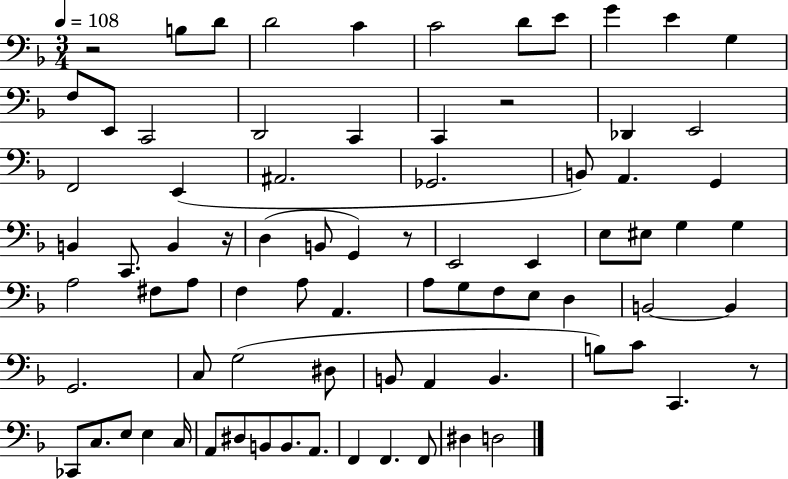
X:1
T:
M:3/4
L:1/8
Q:1/4=108
K:F clef=bass
z4 =B, D | D4 C2 | C4 D E | G2 E2 G,2 |
F, E,, C,,4 | D,,4 C,,2 | C,,2 z4 | _D,,2 E,,4 |
F,,4 (E,,2 | ^A,,6 | _G,,6 | =B,,) A,,3 G,,2 |
=B,,2 C,,3/2 =B,,2 z/2 | (D,2 =B,, G,,2) z | E,,4 E,,2 | E, ^E, G,2 G,2 |
A,4 ^F, A, | F,2 A, A,,3 | A, G, F, E, D,2 | =B,,4- =B,,2 |
G,,6 | C, (G,4 ^D, | =B,, A,,2 =B,,3 | =B,) C C,,3 z |
_C,, =C,3/2 E, E,2 =C,/2 | A,, ^D, =B,, =B,,3/2 A,,3/2 | F,,2 F,,3 F,, | ^D,2 =D,4 |]